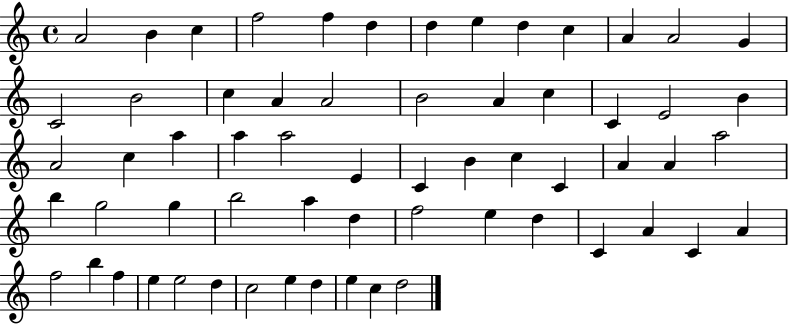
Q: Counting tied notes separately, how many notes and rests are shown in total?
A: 62